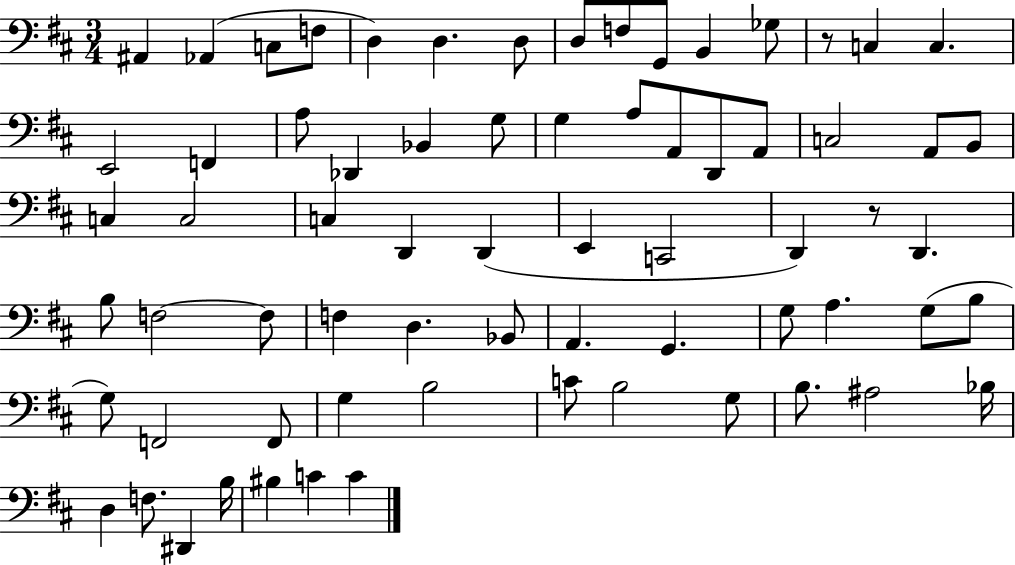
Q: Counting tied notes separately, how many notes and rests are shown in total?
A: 69